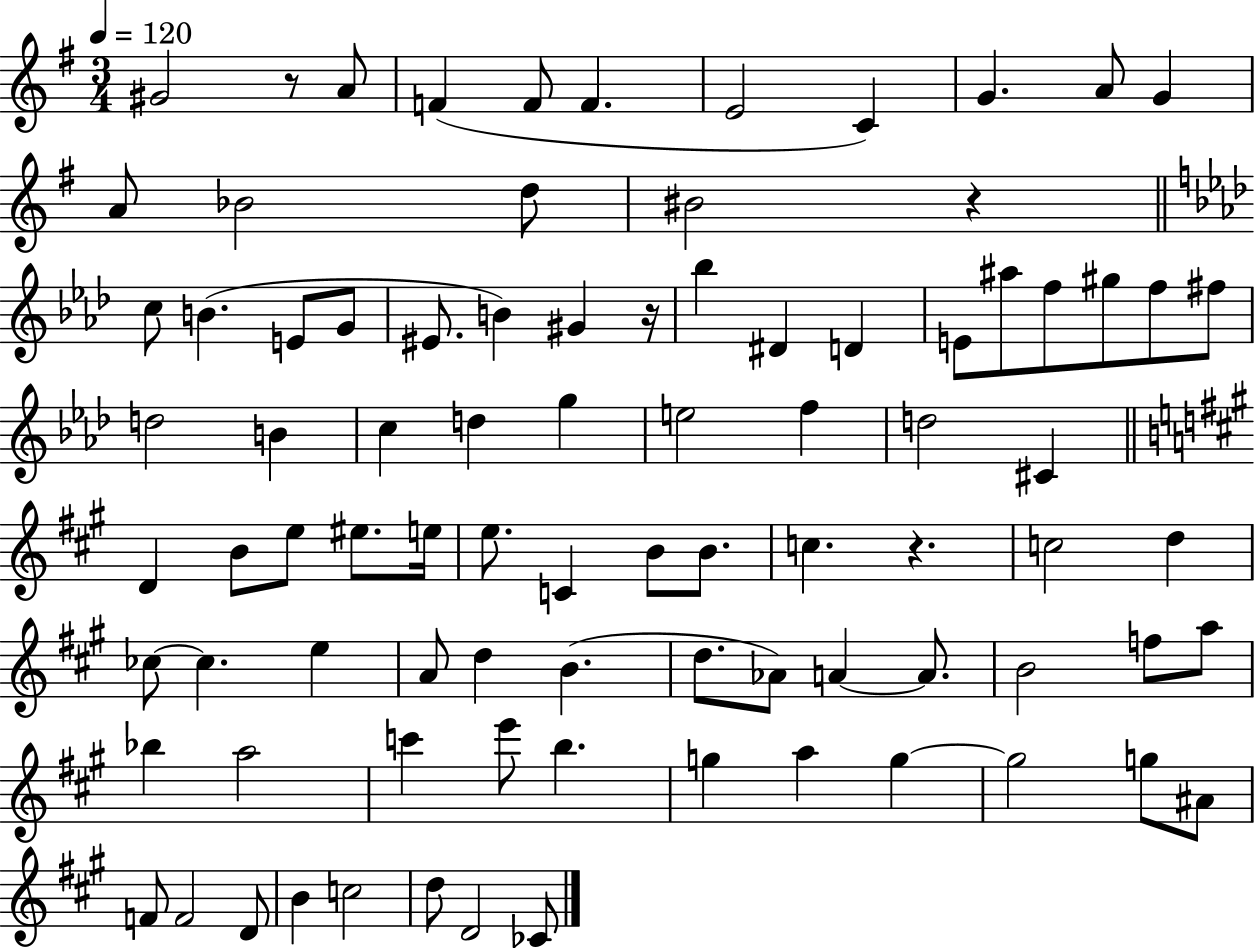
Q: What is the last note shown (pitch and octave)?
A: Cb4